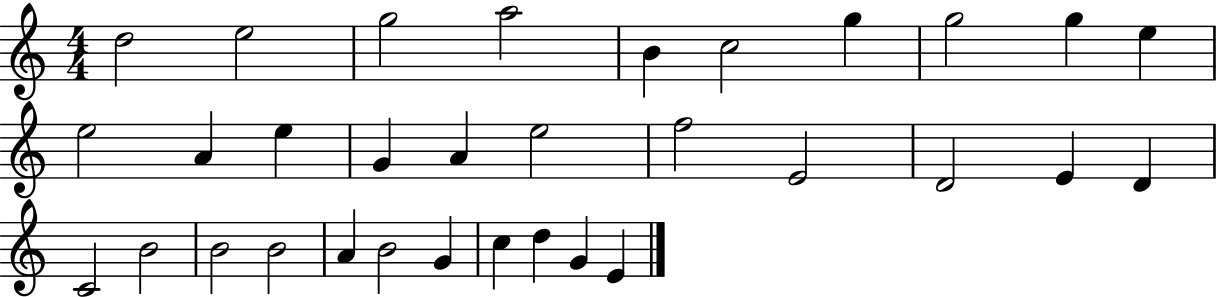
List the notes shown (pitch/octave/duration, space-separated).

D5/h E5/h G5/h A5/h B4/q C5/h G5/q G5/h G5/q E5/q E5/h A4/q E5/q G4/q A4/q E5/h F5/h E4/h D4/h E4/q D4/q C4/h B4/h B4/h B4/h A4/q B4/h G4/q C5/q D5/q G4/q E4/q